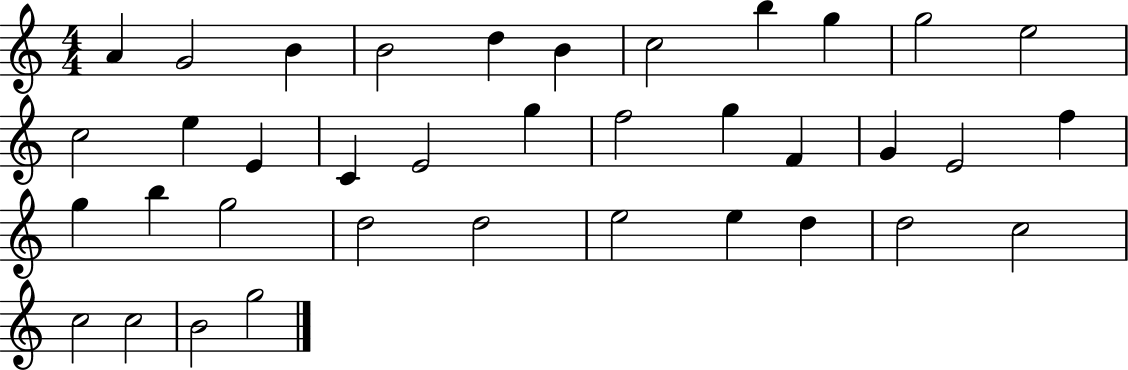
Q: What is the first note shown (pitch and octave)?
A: A4